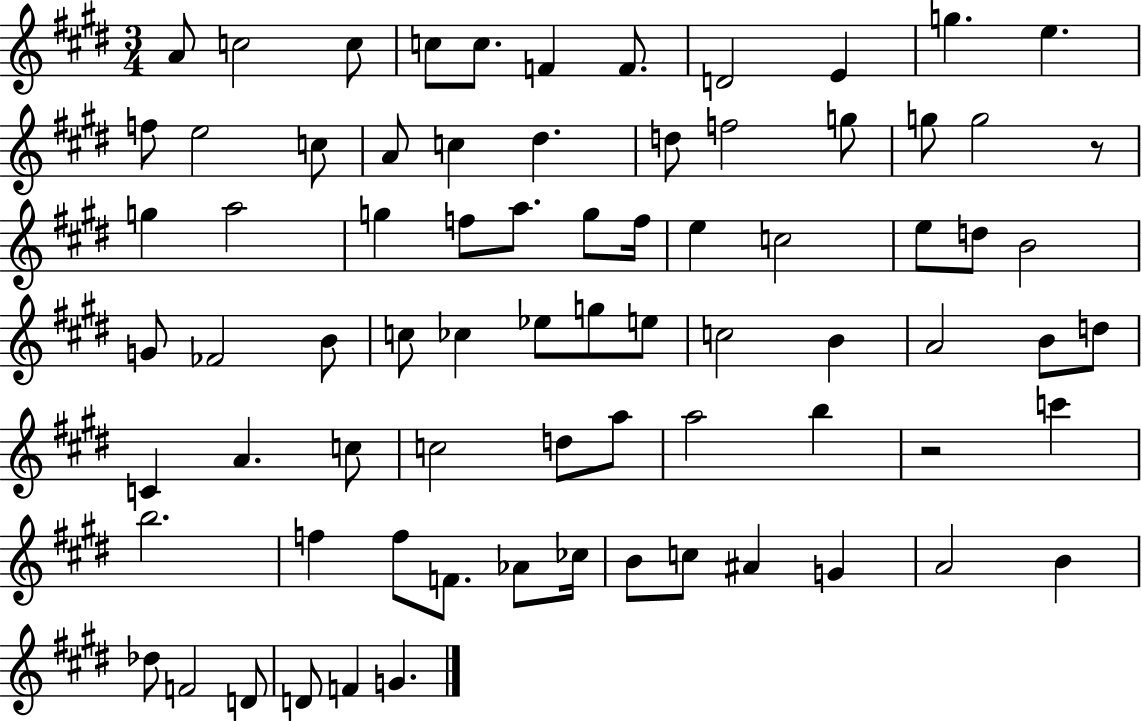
X:1
T:
M:3/4
L:1/8
K:E
A =c4 =c | =c =c3/2 =F2 =F3/2 | =D4 E2 | =g3 e3 |
=f e4 =c | A =c2 d3 | =d =f4 =g | =g =g4 z |
=g2 a4 | =g2 =f a3/2 =g =f/2 | e2 =c4 | e =d B4 |
=G _F4 B | =c _c2 _e =g =e | =c4 B2 | A4 B =d |
=C2 A3 =c | =c4 =d a | a4 b2 | z4 =c'2 |
b6 | =f2 =f =F3/2 _A _c/2 | B =c ^A2 =G2 | A4 B2 |
_d =F4 =D | =D =F2 =G3 |]